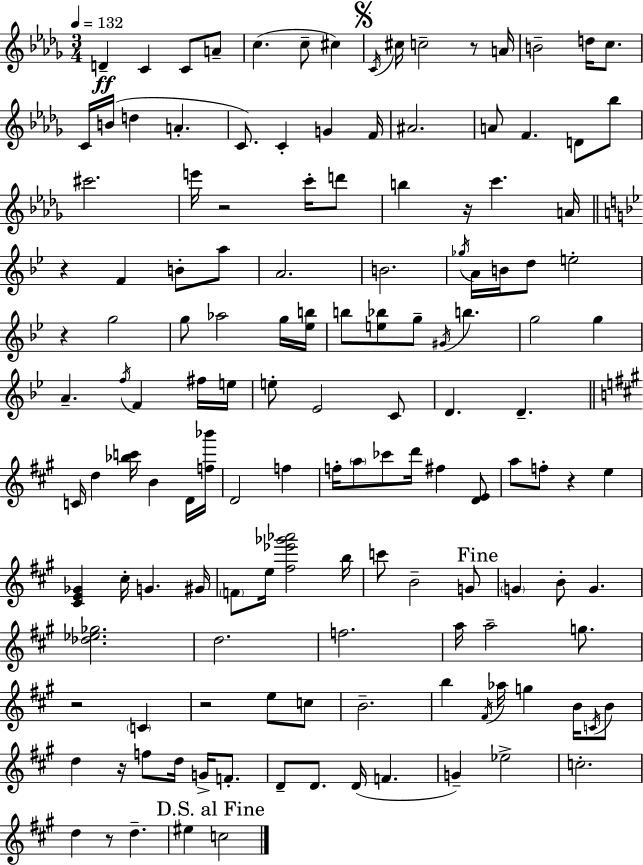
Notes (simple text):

D4/q C4/q C4/e A4/e C5/q. C5/e C#5/q {C4/s} C#5/s C5/h R/e A4/s B4/h D5/s C5/e. C4/s B4/s D5/q A4/q. C4/e. C4/q G4/q F4/s A#4/h. A4/e F4/q. D4/e Bb5/e C#6/h. E6/s R/h C6/s D6/e B5/q R/s C6/q. A4/s R/q F4/q B4/e A5/e A4/h. B4/h. {Gb5/s} A4/s B4/s D5/e E5/h R/q G5/h G5/e Ab5/h G5/s [Eb5,B5]/s B5/e [E5,Bb5]/e G5/e {G#4/s} B5/q. G5/h G5/q A4/q. {F5/s} F4/q F#5/s E5/s E5/e Eb4/h C4/e D4/q. D4/q. C4/s D5/q [Bb5,C6]/s B4/q D4/s [F5,Bb6]/s D4/h F5/q F5/s A5/e Cb6/e D6/s F#5/q [D4,E4]/e A5/e F5/e R/q E5/q [C#4,E4,Gb4]/q C#5/s G4/q. G#4/s F4/e E5/s [F#5,Eb6,Gb6,Ab6]/h B5/s C6/e B4/h G4/e G4/q B4/e G4/q. [Db5,Eb5,Gb5]/h. D5/h. F5/h. A5/s A5/h G5/e. R/h C4/q R/h E5/e C5/e B4/h. B5/q {F#4/s} Ab5/s G5/q B4/s {C4/s} B4/e D5/q R/s F5/e D5/s G4/s F4/e. D4/e D4/e. D4/s F4/q. G4/q Eb5/h C5/h. D5/q R/e D5/q. E#5/q C5/h